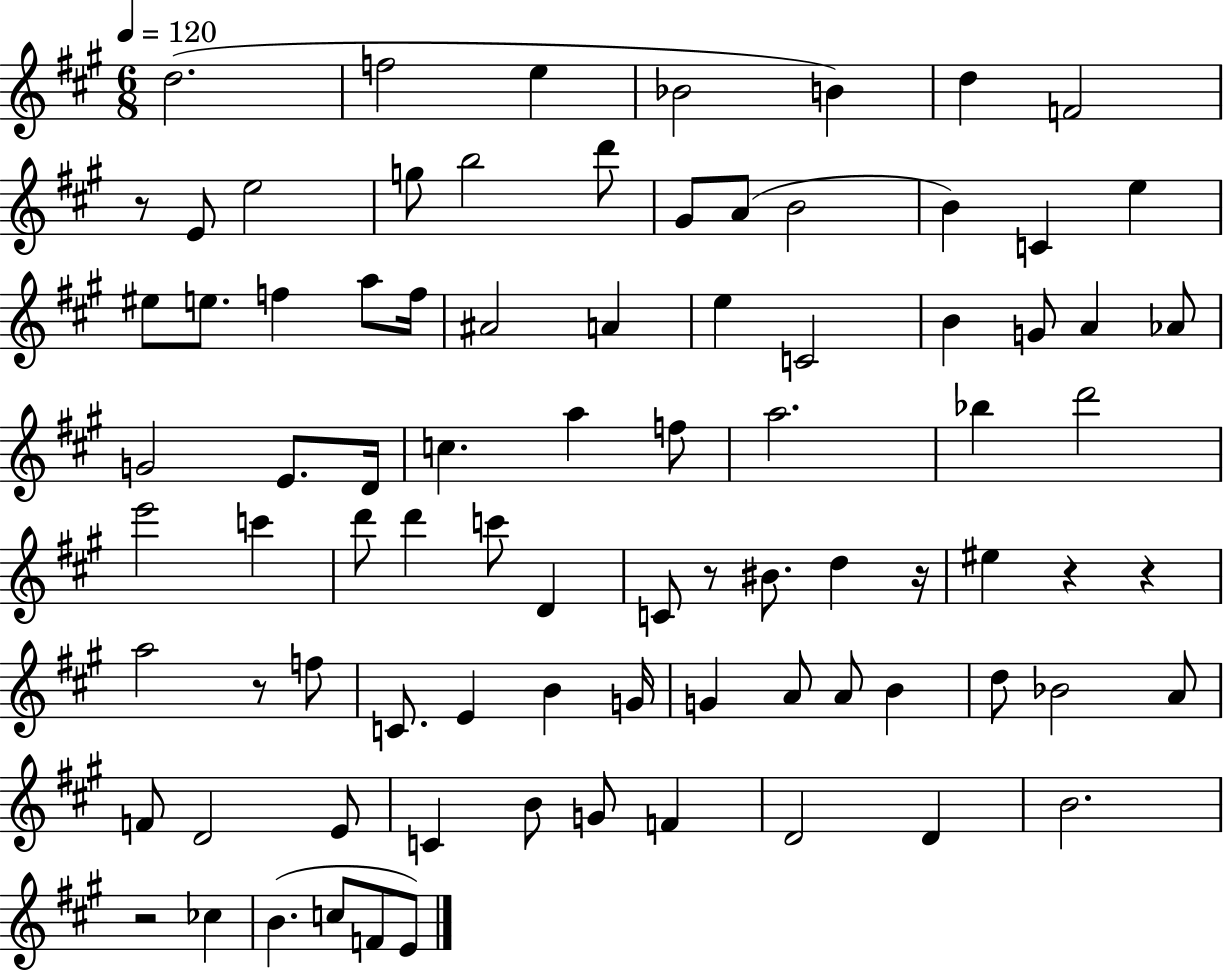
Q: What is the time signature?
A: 6/8